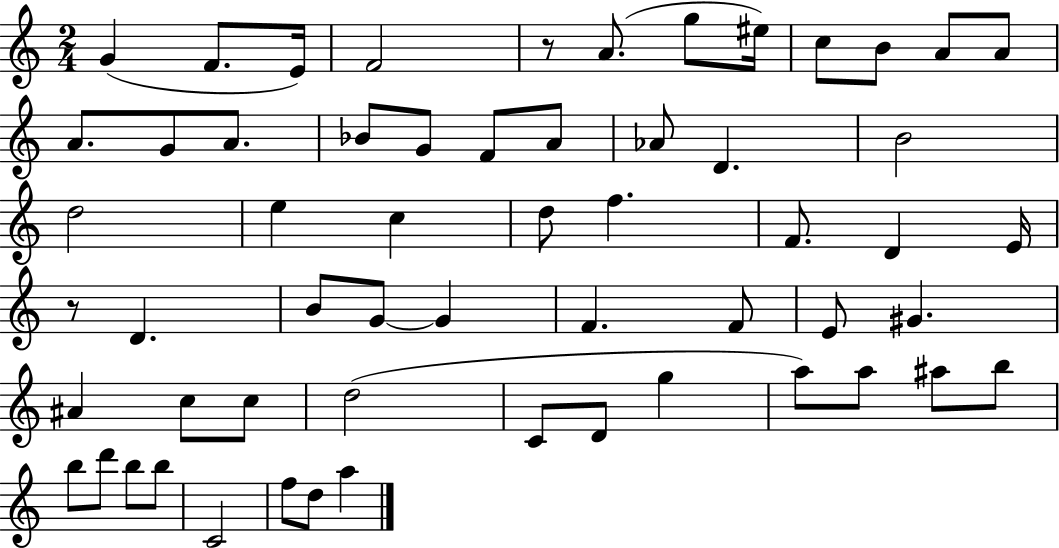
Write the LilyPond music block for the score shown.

{
  \clef treble
  \numericTimeSignature
  \time 2/4
  \key c \major
  g'4( f'8. e'16) | f'2 | r8 a'8.( g''8 eis''16) | c''8 b'8 a'8 a'8 | \break a'8. g'8 a'8. | bes'8 g'8 f'8 a'8 | aes'8 d'4. | b'2 | \break d''2 | e''4 c''4 | d''8 f''4. | f'8. d'4 e'16 | \break r8 d'4. | b'8 g'8~ g'4 | f'4. f'8 | e'8 gis'4. | \break ais'4 c''8 c''8 | d''2( | c'8 d'8 g''4 | a''8) a''8 ais''8 b''8 | \break b''8 d'''8 b''8 b''8 | c'2 | f''8 d''8 a''4 | \bar "|."
}